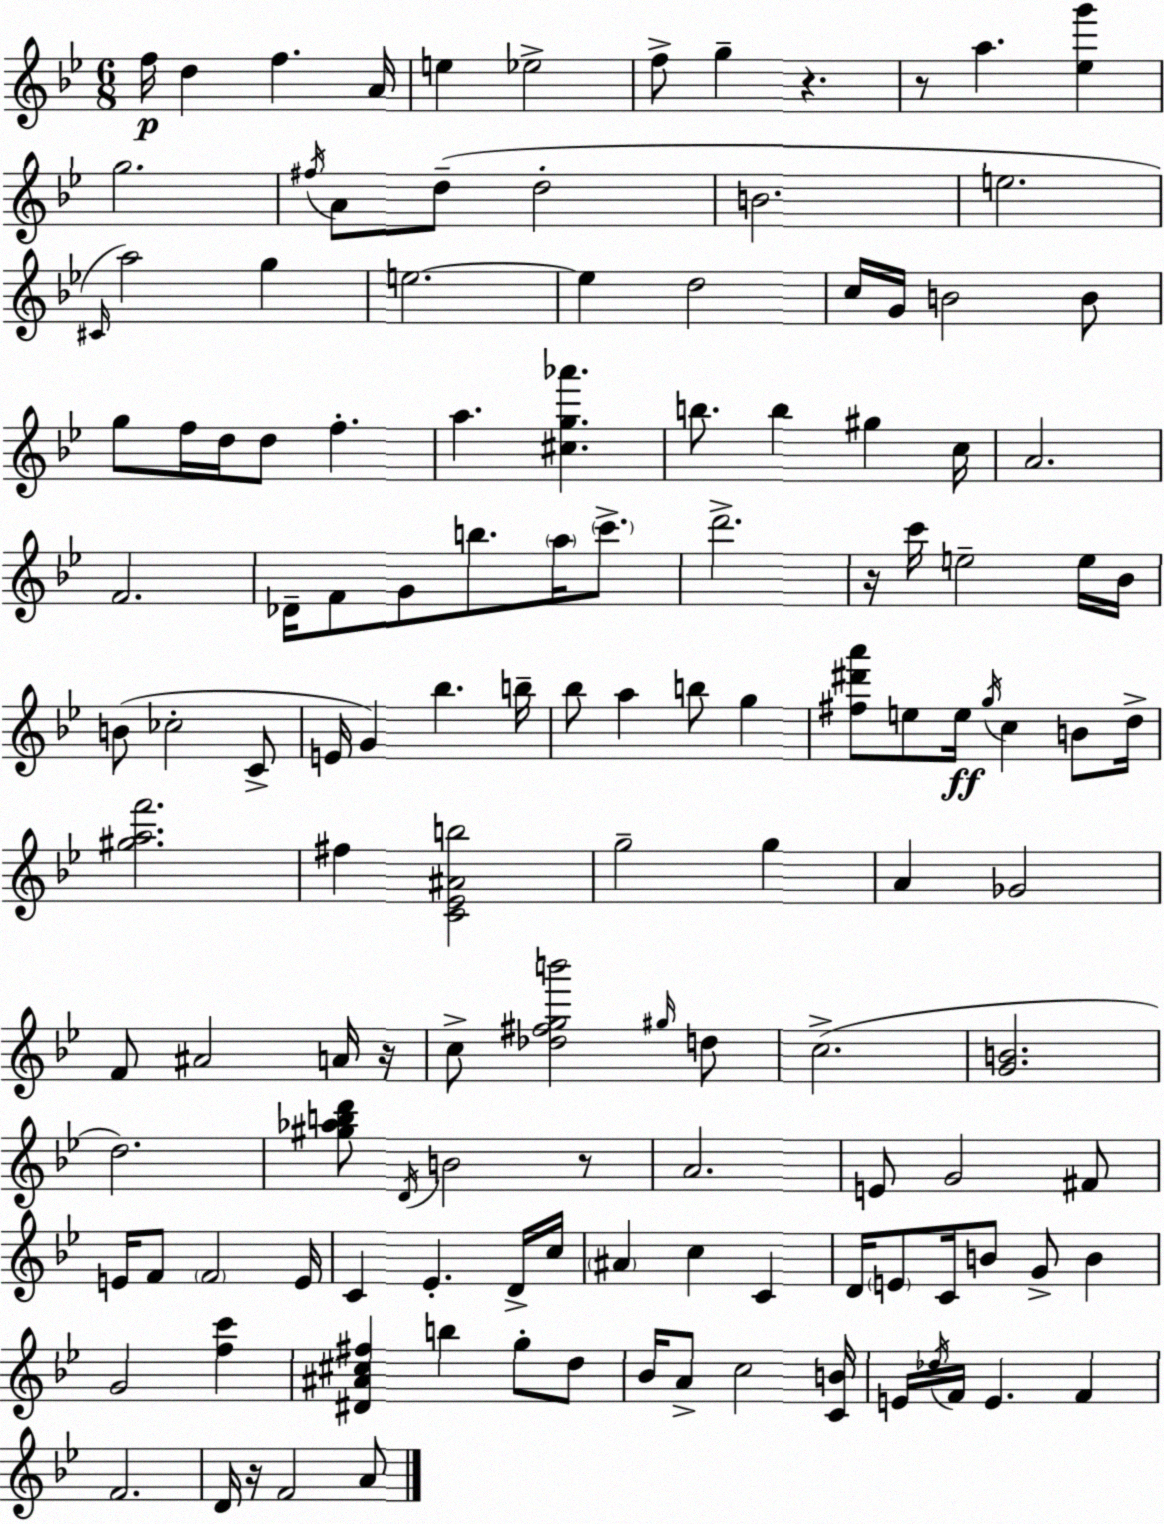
X:1
T:
M:6/8
L:1/8
K:Gm
!p!f/2 d2 f3 A/2 | =e2 !accent!_e4 | !accent!f !tenuto!g2 z3 | z a3 [eg']2 |
g6 | {/^f/2} A (!tenuto!d .d4 | =B6 | =e6 |
{^C/2} a4) g2 | =e6- | =e2 d4 | c/2 G/2 =B4 =B |
g f/2 d/2 d .f3 | a3 [^cg_a']3 | =b3/2 =b2 ^g2 c/2 | A6 |
F6 | !tenuto!_D/2 F G =b3/2 a/2 !accent!c'3/2 | !accent!d'6 | z/2 c'/2 !tenuto!=e4 =e/2 B/2 |
(=B ._c4 !accent!=C | =E/2 G2) b3 !tenuto!=b/2 | b a2 =b g2 | [^f^d'a'] =e !ff!=e/2 {/g/2} c2 =B !accent!=d/2 |
[^gaf']6 | ^f2 [CE^A=b]4 | !tenuto!g4 g2 | A2 _G4 |
F ^A4 =A/2 z/2 | !accent!c [_d^fg=b']4 {^g/2} =d | (!accent!c6 | [G=B]6 |
d6) | [^g_a=bd'] {/D/2} =B4 z | A6 | =E G4 ^F |
=E/2 F F4 =E/2 | C2 .E3 !accent!D/2 c/2 | ^A2 c2 C2 | D/2 =E C/2 =B !accent!G =B2 |
G4 [fc']2 | [^D^A^c^f]2 =b2 .g =d | B/2 !accent!A c4 [C=B]/2 | =E/2 {/_d/2} F/2 =E3 F2 |
F6 | D/2 z/2 F4 A |]